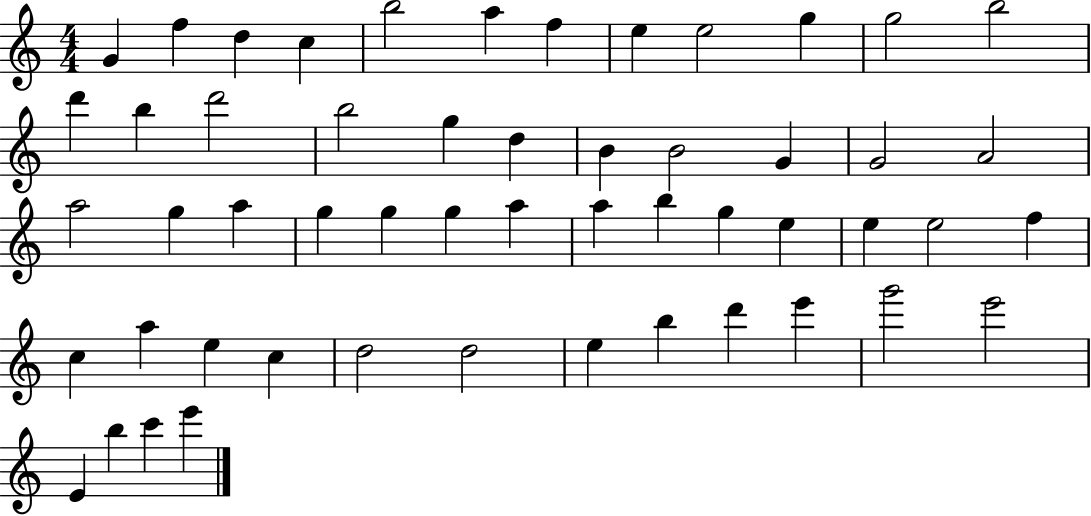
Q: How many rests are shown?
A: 0